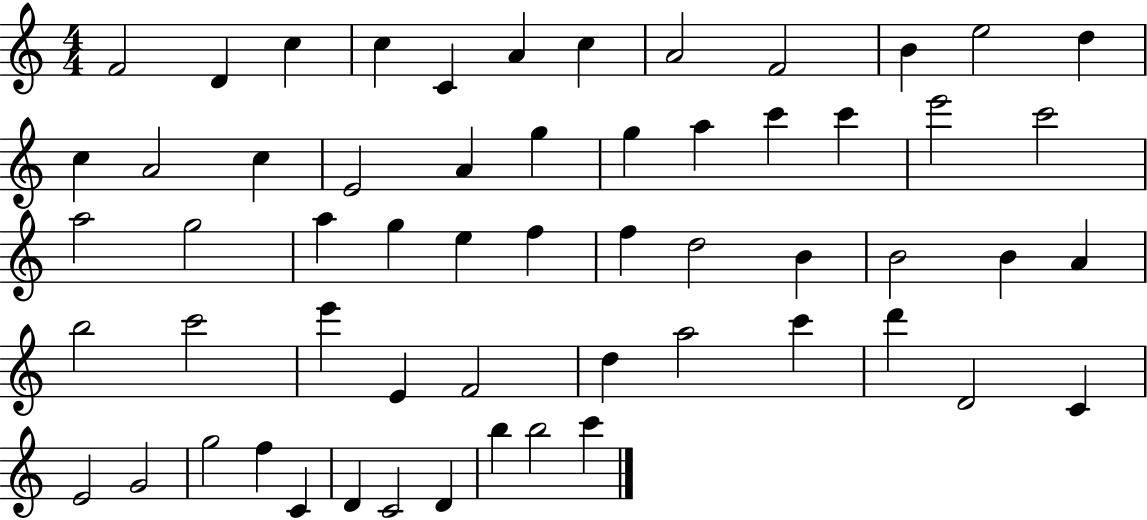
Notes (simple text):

F4/h D4/q C5/q C5/q C4/q A4/q C5/q A4/h F4/h B4/q E5/h D5/q C5/q A4/h C5/q E4/h A4/q G5/q G5/q A5/q C6/q C6/q E6/h C6/h A5/h G5/h A5/q G5/q E5/q F5/q F5/q D5/h B4/q B4/h B4/q A4/q B5/h C6/h E6/q E4/q F4/h D5/q A5/h C6/q D6/q D4/h C4/q E4/h G4/h G5/h F5/q C4/q D4/q C4/h D4/q B5/q B5/h C6/q